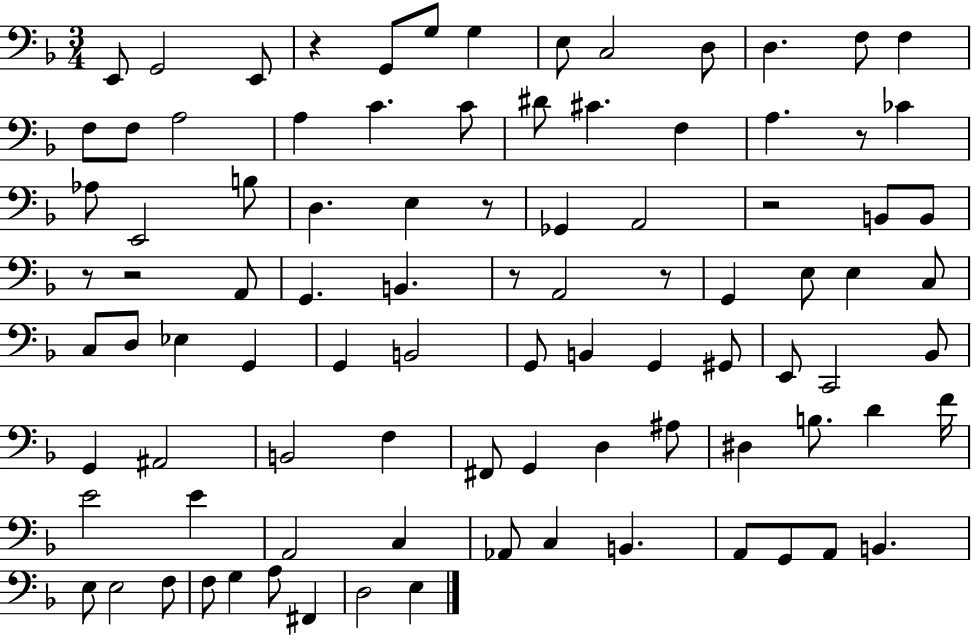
E2/e G2/h E2/e R/q G2/e G3/e G3/q E3/e C3/h D3/e D3/q. F3/e F3/q F3/e F3/e A3/h A3/q C4/q. C4/e D#4/e C#4/q. F3/q A3/q. R/e Cb4/q Ab3/e E2/h B3/e D3/q. E3/q R/e Gb2/q A2/h R/h B2/e B2/e R/e R/h A2/e G2/q. B2/q. R/e A2/h R/e G2/q E3/e E3/q C3/e C3/e D3/e Eb3/q G2/q G2/q B2/h G2/e B2/q G2/q G#2/e E2/e C2/h Bb2/e G2/q A#2/h B2/h F3/q F#2/e G2/q D3/q A#3/e D#3/q B3/e. D4/q F4/s E4/h E4/q A2/h C3/q Ab2/e C3/q B2/q. A2/e G2/e A2/e B2/q. E3/e E3/h F3/e F3/e G3/q A3/e F#2/q D3/h E3/q